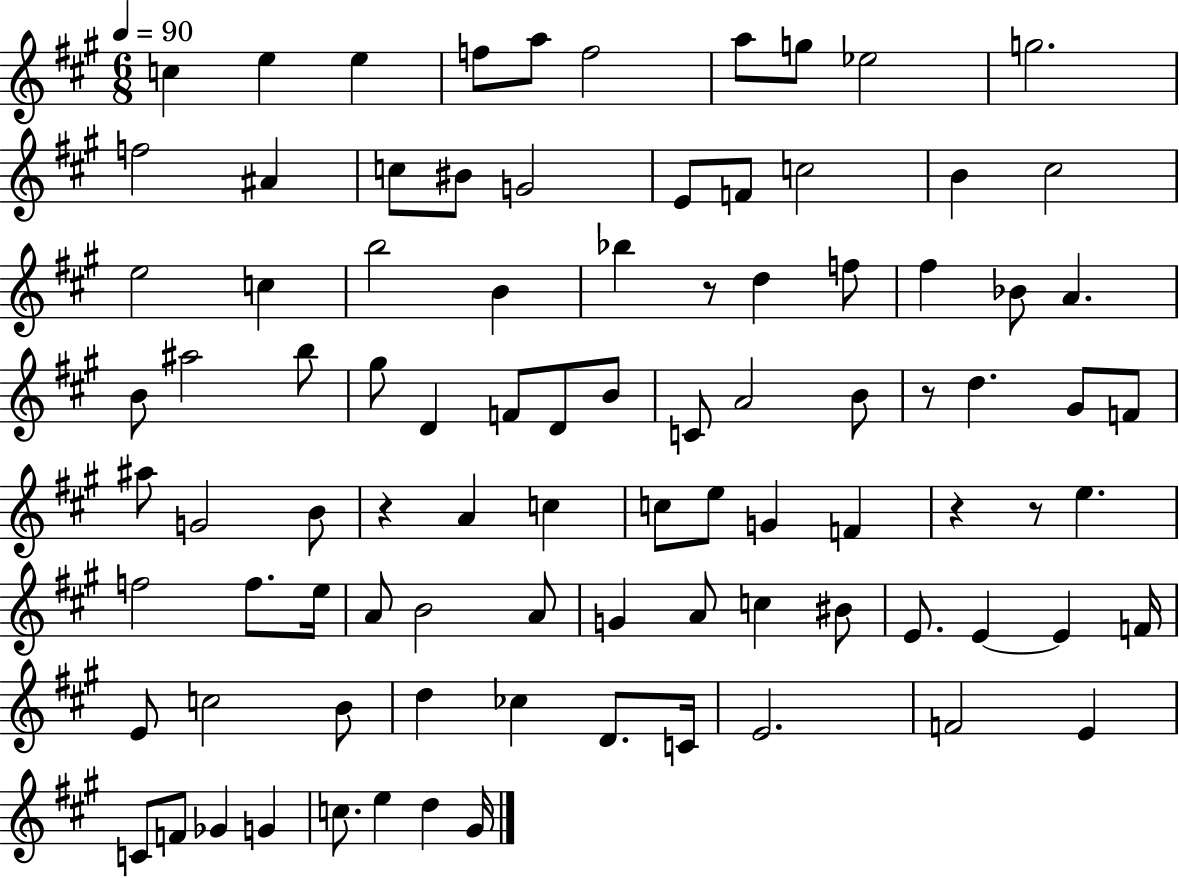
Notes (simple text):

C5/q E5/q E5/q F5/e A5/e F5/h A5/e G5/e Eb5/h G5/h. F5/h A#4/q C5/e B#4/e G4/h E4/e F4/e C5/h B4/q C#5/h E5/h C5/q B5/h B4/q Bb5/q R/e D5/q F5/e F#5/q Bb4/e A4/q. B4/e A#5/h B5/e G#5/e D4/q F4/e D4/e B4/e C4/e A4/h B4/e R/e D5/q. G#4/e F4/e A#5/e G4/h B4/e R/q A4/q C5/q C5/e E5/e G4/q F4/q R/q R/e E5/q. F5/h F5/e. E5/s A4/e B4/h A4/e G4/q A4/e C5/q B#4/e E4/e. E4/q E4/q F4/s E4/e C5/h B4/e D5/q Cb5/q D4/e. C4/s E4/h. F4/h E4/q C4/e F4/e Gb4/q G4/q C5/e. E5/q D5/q G#4/s